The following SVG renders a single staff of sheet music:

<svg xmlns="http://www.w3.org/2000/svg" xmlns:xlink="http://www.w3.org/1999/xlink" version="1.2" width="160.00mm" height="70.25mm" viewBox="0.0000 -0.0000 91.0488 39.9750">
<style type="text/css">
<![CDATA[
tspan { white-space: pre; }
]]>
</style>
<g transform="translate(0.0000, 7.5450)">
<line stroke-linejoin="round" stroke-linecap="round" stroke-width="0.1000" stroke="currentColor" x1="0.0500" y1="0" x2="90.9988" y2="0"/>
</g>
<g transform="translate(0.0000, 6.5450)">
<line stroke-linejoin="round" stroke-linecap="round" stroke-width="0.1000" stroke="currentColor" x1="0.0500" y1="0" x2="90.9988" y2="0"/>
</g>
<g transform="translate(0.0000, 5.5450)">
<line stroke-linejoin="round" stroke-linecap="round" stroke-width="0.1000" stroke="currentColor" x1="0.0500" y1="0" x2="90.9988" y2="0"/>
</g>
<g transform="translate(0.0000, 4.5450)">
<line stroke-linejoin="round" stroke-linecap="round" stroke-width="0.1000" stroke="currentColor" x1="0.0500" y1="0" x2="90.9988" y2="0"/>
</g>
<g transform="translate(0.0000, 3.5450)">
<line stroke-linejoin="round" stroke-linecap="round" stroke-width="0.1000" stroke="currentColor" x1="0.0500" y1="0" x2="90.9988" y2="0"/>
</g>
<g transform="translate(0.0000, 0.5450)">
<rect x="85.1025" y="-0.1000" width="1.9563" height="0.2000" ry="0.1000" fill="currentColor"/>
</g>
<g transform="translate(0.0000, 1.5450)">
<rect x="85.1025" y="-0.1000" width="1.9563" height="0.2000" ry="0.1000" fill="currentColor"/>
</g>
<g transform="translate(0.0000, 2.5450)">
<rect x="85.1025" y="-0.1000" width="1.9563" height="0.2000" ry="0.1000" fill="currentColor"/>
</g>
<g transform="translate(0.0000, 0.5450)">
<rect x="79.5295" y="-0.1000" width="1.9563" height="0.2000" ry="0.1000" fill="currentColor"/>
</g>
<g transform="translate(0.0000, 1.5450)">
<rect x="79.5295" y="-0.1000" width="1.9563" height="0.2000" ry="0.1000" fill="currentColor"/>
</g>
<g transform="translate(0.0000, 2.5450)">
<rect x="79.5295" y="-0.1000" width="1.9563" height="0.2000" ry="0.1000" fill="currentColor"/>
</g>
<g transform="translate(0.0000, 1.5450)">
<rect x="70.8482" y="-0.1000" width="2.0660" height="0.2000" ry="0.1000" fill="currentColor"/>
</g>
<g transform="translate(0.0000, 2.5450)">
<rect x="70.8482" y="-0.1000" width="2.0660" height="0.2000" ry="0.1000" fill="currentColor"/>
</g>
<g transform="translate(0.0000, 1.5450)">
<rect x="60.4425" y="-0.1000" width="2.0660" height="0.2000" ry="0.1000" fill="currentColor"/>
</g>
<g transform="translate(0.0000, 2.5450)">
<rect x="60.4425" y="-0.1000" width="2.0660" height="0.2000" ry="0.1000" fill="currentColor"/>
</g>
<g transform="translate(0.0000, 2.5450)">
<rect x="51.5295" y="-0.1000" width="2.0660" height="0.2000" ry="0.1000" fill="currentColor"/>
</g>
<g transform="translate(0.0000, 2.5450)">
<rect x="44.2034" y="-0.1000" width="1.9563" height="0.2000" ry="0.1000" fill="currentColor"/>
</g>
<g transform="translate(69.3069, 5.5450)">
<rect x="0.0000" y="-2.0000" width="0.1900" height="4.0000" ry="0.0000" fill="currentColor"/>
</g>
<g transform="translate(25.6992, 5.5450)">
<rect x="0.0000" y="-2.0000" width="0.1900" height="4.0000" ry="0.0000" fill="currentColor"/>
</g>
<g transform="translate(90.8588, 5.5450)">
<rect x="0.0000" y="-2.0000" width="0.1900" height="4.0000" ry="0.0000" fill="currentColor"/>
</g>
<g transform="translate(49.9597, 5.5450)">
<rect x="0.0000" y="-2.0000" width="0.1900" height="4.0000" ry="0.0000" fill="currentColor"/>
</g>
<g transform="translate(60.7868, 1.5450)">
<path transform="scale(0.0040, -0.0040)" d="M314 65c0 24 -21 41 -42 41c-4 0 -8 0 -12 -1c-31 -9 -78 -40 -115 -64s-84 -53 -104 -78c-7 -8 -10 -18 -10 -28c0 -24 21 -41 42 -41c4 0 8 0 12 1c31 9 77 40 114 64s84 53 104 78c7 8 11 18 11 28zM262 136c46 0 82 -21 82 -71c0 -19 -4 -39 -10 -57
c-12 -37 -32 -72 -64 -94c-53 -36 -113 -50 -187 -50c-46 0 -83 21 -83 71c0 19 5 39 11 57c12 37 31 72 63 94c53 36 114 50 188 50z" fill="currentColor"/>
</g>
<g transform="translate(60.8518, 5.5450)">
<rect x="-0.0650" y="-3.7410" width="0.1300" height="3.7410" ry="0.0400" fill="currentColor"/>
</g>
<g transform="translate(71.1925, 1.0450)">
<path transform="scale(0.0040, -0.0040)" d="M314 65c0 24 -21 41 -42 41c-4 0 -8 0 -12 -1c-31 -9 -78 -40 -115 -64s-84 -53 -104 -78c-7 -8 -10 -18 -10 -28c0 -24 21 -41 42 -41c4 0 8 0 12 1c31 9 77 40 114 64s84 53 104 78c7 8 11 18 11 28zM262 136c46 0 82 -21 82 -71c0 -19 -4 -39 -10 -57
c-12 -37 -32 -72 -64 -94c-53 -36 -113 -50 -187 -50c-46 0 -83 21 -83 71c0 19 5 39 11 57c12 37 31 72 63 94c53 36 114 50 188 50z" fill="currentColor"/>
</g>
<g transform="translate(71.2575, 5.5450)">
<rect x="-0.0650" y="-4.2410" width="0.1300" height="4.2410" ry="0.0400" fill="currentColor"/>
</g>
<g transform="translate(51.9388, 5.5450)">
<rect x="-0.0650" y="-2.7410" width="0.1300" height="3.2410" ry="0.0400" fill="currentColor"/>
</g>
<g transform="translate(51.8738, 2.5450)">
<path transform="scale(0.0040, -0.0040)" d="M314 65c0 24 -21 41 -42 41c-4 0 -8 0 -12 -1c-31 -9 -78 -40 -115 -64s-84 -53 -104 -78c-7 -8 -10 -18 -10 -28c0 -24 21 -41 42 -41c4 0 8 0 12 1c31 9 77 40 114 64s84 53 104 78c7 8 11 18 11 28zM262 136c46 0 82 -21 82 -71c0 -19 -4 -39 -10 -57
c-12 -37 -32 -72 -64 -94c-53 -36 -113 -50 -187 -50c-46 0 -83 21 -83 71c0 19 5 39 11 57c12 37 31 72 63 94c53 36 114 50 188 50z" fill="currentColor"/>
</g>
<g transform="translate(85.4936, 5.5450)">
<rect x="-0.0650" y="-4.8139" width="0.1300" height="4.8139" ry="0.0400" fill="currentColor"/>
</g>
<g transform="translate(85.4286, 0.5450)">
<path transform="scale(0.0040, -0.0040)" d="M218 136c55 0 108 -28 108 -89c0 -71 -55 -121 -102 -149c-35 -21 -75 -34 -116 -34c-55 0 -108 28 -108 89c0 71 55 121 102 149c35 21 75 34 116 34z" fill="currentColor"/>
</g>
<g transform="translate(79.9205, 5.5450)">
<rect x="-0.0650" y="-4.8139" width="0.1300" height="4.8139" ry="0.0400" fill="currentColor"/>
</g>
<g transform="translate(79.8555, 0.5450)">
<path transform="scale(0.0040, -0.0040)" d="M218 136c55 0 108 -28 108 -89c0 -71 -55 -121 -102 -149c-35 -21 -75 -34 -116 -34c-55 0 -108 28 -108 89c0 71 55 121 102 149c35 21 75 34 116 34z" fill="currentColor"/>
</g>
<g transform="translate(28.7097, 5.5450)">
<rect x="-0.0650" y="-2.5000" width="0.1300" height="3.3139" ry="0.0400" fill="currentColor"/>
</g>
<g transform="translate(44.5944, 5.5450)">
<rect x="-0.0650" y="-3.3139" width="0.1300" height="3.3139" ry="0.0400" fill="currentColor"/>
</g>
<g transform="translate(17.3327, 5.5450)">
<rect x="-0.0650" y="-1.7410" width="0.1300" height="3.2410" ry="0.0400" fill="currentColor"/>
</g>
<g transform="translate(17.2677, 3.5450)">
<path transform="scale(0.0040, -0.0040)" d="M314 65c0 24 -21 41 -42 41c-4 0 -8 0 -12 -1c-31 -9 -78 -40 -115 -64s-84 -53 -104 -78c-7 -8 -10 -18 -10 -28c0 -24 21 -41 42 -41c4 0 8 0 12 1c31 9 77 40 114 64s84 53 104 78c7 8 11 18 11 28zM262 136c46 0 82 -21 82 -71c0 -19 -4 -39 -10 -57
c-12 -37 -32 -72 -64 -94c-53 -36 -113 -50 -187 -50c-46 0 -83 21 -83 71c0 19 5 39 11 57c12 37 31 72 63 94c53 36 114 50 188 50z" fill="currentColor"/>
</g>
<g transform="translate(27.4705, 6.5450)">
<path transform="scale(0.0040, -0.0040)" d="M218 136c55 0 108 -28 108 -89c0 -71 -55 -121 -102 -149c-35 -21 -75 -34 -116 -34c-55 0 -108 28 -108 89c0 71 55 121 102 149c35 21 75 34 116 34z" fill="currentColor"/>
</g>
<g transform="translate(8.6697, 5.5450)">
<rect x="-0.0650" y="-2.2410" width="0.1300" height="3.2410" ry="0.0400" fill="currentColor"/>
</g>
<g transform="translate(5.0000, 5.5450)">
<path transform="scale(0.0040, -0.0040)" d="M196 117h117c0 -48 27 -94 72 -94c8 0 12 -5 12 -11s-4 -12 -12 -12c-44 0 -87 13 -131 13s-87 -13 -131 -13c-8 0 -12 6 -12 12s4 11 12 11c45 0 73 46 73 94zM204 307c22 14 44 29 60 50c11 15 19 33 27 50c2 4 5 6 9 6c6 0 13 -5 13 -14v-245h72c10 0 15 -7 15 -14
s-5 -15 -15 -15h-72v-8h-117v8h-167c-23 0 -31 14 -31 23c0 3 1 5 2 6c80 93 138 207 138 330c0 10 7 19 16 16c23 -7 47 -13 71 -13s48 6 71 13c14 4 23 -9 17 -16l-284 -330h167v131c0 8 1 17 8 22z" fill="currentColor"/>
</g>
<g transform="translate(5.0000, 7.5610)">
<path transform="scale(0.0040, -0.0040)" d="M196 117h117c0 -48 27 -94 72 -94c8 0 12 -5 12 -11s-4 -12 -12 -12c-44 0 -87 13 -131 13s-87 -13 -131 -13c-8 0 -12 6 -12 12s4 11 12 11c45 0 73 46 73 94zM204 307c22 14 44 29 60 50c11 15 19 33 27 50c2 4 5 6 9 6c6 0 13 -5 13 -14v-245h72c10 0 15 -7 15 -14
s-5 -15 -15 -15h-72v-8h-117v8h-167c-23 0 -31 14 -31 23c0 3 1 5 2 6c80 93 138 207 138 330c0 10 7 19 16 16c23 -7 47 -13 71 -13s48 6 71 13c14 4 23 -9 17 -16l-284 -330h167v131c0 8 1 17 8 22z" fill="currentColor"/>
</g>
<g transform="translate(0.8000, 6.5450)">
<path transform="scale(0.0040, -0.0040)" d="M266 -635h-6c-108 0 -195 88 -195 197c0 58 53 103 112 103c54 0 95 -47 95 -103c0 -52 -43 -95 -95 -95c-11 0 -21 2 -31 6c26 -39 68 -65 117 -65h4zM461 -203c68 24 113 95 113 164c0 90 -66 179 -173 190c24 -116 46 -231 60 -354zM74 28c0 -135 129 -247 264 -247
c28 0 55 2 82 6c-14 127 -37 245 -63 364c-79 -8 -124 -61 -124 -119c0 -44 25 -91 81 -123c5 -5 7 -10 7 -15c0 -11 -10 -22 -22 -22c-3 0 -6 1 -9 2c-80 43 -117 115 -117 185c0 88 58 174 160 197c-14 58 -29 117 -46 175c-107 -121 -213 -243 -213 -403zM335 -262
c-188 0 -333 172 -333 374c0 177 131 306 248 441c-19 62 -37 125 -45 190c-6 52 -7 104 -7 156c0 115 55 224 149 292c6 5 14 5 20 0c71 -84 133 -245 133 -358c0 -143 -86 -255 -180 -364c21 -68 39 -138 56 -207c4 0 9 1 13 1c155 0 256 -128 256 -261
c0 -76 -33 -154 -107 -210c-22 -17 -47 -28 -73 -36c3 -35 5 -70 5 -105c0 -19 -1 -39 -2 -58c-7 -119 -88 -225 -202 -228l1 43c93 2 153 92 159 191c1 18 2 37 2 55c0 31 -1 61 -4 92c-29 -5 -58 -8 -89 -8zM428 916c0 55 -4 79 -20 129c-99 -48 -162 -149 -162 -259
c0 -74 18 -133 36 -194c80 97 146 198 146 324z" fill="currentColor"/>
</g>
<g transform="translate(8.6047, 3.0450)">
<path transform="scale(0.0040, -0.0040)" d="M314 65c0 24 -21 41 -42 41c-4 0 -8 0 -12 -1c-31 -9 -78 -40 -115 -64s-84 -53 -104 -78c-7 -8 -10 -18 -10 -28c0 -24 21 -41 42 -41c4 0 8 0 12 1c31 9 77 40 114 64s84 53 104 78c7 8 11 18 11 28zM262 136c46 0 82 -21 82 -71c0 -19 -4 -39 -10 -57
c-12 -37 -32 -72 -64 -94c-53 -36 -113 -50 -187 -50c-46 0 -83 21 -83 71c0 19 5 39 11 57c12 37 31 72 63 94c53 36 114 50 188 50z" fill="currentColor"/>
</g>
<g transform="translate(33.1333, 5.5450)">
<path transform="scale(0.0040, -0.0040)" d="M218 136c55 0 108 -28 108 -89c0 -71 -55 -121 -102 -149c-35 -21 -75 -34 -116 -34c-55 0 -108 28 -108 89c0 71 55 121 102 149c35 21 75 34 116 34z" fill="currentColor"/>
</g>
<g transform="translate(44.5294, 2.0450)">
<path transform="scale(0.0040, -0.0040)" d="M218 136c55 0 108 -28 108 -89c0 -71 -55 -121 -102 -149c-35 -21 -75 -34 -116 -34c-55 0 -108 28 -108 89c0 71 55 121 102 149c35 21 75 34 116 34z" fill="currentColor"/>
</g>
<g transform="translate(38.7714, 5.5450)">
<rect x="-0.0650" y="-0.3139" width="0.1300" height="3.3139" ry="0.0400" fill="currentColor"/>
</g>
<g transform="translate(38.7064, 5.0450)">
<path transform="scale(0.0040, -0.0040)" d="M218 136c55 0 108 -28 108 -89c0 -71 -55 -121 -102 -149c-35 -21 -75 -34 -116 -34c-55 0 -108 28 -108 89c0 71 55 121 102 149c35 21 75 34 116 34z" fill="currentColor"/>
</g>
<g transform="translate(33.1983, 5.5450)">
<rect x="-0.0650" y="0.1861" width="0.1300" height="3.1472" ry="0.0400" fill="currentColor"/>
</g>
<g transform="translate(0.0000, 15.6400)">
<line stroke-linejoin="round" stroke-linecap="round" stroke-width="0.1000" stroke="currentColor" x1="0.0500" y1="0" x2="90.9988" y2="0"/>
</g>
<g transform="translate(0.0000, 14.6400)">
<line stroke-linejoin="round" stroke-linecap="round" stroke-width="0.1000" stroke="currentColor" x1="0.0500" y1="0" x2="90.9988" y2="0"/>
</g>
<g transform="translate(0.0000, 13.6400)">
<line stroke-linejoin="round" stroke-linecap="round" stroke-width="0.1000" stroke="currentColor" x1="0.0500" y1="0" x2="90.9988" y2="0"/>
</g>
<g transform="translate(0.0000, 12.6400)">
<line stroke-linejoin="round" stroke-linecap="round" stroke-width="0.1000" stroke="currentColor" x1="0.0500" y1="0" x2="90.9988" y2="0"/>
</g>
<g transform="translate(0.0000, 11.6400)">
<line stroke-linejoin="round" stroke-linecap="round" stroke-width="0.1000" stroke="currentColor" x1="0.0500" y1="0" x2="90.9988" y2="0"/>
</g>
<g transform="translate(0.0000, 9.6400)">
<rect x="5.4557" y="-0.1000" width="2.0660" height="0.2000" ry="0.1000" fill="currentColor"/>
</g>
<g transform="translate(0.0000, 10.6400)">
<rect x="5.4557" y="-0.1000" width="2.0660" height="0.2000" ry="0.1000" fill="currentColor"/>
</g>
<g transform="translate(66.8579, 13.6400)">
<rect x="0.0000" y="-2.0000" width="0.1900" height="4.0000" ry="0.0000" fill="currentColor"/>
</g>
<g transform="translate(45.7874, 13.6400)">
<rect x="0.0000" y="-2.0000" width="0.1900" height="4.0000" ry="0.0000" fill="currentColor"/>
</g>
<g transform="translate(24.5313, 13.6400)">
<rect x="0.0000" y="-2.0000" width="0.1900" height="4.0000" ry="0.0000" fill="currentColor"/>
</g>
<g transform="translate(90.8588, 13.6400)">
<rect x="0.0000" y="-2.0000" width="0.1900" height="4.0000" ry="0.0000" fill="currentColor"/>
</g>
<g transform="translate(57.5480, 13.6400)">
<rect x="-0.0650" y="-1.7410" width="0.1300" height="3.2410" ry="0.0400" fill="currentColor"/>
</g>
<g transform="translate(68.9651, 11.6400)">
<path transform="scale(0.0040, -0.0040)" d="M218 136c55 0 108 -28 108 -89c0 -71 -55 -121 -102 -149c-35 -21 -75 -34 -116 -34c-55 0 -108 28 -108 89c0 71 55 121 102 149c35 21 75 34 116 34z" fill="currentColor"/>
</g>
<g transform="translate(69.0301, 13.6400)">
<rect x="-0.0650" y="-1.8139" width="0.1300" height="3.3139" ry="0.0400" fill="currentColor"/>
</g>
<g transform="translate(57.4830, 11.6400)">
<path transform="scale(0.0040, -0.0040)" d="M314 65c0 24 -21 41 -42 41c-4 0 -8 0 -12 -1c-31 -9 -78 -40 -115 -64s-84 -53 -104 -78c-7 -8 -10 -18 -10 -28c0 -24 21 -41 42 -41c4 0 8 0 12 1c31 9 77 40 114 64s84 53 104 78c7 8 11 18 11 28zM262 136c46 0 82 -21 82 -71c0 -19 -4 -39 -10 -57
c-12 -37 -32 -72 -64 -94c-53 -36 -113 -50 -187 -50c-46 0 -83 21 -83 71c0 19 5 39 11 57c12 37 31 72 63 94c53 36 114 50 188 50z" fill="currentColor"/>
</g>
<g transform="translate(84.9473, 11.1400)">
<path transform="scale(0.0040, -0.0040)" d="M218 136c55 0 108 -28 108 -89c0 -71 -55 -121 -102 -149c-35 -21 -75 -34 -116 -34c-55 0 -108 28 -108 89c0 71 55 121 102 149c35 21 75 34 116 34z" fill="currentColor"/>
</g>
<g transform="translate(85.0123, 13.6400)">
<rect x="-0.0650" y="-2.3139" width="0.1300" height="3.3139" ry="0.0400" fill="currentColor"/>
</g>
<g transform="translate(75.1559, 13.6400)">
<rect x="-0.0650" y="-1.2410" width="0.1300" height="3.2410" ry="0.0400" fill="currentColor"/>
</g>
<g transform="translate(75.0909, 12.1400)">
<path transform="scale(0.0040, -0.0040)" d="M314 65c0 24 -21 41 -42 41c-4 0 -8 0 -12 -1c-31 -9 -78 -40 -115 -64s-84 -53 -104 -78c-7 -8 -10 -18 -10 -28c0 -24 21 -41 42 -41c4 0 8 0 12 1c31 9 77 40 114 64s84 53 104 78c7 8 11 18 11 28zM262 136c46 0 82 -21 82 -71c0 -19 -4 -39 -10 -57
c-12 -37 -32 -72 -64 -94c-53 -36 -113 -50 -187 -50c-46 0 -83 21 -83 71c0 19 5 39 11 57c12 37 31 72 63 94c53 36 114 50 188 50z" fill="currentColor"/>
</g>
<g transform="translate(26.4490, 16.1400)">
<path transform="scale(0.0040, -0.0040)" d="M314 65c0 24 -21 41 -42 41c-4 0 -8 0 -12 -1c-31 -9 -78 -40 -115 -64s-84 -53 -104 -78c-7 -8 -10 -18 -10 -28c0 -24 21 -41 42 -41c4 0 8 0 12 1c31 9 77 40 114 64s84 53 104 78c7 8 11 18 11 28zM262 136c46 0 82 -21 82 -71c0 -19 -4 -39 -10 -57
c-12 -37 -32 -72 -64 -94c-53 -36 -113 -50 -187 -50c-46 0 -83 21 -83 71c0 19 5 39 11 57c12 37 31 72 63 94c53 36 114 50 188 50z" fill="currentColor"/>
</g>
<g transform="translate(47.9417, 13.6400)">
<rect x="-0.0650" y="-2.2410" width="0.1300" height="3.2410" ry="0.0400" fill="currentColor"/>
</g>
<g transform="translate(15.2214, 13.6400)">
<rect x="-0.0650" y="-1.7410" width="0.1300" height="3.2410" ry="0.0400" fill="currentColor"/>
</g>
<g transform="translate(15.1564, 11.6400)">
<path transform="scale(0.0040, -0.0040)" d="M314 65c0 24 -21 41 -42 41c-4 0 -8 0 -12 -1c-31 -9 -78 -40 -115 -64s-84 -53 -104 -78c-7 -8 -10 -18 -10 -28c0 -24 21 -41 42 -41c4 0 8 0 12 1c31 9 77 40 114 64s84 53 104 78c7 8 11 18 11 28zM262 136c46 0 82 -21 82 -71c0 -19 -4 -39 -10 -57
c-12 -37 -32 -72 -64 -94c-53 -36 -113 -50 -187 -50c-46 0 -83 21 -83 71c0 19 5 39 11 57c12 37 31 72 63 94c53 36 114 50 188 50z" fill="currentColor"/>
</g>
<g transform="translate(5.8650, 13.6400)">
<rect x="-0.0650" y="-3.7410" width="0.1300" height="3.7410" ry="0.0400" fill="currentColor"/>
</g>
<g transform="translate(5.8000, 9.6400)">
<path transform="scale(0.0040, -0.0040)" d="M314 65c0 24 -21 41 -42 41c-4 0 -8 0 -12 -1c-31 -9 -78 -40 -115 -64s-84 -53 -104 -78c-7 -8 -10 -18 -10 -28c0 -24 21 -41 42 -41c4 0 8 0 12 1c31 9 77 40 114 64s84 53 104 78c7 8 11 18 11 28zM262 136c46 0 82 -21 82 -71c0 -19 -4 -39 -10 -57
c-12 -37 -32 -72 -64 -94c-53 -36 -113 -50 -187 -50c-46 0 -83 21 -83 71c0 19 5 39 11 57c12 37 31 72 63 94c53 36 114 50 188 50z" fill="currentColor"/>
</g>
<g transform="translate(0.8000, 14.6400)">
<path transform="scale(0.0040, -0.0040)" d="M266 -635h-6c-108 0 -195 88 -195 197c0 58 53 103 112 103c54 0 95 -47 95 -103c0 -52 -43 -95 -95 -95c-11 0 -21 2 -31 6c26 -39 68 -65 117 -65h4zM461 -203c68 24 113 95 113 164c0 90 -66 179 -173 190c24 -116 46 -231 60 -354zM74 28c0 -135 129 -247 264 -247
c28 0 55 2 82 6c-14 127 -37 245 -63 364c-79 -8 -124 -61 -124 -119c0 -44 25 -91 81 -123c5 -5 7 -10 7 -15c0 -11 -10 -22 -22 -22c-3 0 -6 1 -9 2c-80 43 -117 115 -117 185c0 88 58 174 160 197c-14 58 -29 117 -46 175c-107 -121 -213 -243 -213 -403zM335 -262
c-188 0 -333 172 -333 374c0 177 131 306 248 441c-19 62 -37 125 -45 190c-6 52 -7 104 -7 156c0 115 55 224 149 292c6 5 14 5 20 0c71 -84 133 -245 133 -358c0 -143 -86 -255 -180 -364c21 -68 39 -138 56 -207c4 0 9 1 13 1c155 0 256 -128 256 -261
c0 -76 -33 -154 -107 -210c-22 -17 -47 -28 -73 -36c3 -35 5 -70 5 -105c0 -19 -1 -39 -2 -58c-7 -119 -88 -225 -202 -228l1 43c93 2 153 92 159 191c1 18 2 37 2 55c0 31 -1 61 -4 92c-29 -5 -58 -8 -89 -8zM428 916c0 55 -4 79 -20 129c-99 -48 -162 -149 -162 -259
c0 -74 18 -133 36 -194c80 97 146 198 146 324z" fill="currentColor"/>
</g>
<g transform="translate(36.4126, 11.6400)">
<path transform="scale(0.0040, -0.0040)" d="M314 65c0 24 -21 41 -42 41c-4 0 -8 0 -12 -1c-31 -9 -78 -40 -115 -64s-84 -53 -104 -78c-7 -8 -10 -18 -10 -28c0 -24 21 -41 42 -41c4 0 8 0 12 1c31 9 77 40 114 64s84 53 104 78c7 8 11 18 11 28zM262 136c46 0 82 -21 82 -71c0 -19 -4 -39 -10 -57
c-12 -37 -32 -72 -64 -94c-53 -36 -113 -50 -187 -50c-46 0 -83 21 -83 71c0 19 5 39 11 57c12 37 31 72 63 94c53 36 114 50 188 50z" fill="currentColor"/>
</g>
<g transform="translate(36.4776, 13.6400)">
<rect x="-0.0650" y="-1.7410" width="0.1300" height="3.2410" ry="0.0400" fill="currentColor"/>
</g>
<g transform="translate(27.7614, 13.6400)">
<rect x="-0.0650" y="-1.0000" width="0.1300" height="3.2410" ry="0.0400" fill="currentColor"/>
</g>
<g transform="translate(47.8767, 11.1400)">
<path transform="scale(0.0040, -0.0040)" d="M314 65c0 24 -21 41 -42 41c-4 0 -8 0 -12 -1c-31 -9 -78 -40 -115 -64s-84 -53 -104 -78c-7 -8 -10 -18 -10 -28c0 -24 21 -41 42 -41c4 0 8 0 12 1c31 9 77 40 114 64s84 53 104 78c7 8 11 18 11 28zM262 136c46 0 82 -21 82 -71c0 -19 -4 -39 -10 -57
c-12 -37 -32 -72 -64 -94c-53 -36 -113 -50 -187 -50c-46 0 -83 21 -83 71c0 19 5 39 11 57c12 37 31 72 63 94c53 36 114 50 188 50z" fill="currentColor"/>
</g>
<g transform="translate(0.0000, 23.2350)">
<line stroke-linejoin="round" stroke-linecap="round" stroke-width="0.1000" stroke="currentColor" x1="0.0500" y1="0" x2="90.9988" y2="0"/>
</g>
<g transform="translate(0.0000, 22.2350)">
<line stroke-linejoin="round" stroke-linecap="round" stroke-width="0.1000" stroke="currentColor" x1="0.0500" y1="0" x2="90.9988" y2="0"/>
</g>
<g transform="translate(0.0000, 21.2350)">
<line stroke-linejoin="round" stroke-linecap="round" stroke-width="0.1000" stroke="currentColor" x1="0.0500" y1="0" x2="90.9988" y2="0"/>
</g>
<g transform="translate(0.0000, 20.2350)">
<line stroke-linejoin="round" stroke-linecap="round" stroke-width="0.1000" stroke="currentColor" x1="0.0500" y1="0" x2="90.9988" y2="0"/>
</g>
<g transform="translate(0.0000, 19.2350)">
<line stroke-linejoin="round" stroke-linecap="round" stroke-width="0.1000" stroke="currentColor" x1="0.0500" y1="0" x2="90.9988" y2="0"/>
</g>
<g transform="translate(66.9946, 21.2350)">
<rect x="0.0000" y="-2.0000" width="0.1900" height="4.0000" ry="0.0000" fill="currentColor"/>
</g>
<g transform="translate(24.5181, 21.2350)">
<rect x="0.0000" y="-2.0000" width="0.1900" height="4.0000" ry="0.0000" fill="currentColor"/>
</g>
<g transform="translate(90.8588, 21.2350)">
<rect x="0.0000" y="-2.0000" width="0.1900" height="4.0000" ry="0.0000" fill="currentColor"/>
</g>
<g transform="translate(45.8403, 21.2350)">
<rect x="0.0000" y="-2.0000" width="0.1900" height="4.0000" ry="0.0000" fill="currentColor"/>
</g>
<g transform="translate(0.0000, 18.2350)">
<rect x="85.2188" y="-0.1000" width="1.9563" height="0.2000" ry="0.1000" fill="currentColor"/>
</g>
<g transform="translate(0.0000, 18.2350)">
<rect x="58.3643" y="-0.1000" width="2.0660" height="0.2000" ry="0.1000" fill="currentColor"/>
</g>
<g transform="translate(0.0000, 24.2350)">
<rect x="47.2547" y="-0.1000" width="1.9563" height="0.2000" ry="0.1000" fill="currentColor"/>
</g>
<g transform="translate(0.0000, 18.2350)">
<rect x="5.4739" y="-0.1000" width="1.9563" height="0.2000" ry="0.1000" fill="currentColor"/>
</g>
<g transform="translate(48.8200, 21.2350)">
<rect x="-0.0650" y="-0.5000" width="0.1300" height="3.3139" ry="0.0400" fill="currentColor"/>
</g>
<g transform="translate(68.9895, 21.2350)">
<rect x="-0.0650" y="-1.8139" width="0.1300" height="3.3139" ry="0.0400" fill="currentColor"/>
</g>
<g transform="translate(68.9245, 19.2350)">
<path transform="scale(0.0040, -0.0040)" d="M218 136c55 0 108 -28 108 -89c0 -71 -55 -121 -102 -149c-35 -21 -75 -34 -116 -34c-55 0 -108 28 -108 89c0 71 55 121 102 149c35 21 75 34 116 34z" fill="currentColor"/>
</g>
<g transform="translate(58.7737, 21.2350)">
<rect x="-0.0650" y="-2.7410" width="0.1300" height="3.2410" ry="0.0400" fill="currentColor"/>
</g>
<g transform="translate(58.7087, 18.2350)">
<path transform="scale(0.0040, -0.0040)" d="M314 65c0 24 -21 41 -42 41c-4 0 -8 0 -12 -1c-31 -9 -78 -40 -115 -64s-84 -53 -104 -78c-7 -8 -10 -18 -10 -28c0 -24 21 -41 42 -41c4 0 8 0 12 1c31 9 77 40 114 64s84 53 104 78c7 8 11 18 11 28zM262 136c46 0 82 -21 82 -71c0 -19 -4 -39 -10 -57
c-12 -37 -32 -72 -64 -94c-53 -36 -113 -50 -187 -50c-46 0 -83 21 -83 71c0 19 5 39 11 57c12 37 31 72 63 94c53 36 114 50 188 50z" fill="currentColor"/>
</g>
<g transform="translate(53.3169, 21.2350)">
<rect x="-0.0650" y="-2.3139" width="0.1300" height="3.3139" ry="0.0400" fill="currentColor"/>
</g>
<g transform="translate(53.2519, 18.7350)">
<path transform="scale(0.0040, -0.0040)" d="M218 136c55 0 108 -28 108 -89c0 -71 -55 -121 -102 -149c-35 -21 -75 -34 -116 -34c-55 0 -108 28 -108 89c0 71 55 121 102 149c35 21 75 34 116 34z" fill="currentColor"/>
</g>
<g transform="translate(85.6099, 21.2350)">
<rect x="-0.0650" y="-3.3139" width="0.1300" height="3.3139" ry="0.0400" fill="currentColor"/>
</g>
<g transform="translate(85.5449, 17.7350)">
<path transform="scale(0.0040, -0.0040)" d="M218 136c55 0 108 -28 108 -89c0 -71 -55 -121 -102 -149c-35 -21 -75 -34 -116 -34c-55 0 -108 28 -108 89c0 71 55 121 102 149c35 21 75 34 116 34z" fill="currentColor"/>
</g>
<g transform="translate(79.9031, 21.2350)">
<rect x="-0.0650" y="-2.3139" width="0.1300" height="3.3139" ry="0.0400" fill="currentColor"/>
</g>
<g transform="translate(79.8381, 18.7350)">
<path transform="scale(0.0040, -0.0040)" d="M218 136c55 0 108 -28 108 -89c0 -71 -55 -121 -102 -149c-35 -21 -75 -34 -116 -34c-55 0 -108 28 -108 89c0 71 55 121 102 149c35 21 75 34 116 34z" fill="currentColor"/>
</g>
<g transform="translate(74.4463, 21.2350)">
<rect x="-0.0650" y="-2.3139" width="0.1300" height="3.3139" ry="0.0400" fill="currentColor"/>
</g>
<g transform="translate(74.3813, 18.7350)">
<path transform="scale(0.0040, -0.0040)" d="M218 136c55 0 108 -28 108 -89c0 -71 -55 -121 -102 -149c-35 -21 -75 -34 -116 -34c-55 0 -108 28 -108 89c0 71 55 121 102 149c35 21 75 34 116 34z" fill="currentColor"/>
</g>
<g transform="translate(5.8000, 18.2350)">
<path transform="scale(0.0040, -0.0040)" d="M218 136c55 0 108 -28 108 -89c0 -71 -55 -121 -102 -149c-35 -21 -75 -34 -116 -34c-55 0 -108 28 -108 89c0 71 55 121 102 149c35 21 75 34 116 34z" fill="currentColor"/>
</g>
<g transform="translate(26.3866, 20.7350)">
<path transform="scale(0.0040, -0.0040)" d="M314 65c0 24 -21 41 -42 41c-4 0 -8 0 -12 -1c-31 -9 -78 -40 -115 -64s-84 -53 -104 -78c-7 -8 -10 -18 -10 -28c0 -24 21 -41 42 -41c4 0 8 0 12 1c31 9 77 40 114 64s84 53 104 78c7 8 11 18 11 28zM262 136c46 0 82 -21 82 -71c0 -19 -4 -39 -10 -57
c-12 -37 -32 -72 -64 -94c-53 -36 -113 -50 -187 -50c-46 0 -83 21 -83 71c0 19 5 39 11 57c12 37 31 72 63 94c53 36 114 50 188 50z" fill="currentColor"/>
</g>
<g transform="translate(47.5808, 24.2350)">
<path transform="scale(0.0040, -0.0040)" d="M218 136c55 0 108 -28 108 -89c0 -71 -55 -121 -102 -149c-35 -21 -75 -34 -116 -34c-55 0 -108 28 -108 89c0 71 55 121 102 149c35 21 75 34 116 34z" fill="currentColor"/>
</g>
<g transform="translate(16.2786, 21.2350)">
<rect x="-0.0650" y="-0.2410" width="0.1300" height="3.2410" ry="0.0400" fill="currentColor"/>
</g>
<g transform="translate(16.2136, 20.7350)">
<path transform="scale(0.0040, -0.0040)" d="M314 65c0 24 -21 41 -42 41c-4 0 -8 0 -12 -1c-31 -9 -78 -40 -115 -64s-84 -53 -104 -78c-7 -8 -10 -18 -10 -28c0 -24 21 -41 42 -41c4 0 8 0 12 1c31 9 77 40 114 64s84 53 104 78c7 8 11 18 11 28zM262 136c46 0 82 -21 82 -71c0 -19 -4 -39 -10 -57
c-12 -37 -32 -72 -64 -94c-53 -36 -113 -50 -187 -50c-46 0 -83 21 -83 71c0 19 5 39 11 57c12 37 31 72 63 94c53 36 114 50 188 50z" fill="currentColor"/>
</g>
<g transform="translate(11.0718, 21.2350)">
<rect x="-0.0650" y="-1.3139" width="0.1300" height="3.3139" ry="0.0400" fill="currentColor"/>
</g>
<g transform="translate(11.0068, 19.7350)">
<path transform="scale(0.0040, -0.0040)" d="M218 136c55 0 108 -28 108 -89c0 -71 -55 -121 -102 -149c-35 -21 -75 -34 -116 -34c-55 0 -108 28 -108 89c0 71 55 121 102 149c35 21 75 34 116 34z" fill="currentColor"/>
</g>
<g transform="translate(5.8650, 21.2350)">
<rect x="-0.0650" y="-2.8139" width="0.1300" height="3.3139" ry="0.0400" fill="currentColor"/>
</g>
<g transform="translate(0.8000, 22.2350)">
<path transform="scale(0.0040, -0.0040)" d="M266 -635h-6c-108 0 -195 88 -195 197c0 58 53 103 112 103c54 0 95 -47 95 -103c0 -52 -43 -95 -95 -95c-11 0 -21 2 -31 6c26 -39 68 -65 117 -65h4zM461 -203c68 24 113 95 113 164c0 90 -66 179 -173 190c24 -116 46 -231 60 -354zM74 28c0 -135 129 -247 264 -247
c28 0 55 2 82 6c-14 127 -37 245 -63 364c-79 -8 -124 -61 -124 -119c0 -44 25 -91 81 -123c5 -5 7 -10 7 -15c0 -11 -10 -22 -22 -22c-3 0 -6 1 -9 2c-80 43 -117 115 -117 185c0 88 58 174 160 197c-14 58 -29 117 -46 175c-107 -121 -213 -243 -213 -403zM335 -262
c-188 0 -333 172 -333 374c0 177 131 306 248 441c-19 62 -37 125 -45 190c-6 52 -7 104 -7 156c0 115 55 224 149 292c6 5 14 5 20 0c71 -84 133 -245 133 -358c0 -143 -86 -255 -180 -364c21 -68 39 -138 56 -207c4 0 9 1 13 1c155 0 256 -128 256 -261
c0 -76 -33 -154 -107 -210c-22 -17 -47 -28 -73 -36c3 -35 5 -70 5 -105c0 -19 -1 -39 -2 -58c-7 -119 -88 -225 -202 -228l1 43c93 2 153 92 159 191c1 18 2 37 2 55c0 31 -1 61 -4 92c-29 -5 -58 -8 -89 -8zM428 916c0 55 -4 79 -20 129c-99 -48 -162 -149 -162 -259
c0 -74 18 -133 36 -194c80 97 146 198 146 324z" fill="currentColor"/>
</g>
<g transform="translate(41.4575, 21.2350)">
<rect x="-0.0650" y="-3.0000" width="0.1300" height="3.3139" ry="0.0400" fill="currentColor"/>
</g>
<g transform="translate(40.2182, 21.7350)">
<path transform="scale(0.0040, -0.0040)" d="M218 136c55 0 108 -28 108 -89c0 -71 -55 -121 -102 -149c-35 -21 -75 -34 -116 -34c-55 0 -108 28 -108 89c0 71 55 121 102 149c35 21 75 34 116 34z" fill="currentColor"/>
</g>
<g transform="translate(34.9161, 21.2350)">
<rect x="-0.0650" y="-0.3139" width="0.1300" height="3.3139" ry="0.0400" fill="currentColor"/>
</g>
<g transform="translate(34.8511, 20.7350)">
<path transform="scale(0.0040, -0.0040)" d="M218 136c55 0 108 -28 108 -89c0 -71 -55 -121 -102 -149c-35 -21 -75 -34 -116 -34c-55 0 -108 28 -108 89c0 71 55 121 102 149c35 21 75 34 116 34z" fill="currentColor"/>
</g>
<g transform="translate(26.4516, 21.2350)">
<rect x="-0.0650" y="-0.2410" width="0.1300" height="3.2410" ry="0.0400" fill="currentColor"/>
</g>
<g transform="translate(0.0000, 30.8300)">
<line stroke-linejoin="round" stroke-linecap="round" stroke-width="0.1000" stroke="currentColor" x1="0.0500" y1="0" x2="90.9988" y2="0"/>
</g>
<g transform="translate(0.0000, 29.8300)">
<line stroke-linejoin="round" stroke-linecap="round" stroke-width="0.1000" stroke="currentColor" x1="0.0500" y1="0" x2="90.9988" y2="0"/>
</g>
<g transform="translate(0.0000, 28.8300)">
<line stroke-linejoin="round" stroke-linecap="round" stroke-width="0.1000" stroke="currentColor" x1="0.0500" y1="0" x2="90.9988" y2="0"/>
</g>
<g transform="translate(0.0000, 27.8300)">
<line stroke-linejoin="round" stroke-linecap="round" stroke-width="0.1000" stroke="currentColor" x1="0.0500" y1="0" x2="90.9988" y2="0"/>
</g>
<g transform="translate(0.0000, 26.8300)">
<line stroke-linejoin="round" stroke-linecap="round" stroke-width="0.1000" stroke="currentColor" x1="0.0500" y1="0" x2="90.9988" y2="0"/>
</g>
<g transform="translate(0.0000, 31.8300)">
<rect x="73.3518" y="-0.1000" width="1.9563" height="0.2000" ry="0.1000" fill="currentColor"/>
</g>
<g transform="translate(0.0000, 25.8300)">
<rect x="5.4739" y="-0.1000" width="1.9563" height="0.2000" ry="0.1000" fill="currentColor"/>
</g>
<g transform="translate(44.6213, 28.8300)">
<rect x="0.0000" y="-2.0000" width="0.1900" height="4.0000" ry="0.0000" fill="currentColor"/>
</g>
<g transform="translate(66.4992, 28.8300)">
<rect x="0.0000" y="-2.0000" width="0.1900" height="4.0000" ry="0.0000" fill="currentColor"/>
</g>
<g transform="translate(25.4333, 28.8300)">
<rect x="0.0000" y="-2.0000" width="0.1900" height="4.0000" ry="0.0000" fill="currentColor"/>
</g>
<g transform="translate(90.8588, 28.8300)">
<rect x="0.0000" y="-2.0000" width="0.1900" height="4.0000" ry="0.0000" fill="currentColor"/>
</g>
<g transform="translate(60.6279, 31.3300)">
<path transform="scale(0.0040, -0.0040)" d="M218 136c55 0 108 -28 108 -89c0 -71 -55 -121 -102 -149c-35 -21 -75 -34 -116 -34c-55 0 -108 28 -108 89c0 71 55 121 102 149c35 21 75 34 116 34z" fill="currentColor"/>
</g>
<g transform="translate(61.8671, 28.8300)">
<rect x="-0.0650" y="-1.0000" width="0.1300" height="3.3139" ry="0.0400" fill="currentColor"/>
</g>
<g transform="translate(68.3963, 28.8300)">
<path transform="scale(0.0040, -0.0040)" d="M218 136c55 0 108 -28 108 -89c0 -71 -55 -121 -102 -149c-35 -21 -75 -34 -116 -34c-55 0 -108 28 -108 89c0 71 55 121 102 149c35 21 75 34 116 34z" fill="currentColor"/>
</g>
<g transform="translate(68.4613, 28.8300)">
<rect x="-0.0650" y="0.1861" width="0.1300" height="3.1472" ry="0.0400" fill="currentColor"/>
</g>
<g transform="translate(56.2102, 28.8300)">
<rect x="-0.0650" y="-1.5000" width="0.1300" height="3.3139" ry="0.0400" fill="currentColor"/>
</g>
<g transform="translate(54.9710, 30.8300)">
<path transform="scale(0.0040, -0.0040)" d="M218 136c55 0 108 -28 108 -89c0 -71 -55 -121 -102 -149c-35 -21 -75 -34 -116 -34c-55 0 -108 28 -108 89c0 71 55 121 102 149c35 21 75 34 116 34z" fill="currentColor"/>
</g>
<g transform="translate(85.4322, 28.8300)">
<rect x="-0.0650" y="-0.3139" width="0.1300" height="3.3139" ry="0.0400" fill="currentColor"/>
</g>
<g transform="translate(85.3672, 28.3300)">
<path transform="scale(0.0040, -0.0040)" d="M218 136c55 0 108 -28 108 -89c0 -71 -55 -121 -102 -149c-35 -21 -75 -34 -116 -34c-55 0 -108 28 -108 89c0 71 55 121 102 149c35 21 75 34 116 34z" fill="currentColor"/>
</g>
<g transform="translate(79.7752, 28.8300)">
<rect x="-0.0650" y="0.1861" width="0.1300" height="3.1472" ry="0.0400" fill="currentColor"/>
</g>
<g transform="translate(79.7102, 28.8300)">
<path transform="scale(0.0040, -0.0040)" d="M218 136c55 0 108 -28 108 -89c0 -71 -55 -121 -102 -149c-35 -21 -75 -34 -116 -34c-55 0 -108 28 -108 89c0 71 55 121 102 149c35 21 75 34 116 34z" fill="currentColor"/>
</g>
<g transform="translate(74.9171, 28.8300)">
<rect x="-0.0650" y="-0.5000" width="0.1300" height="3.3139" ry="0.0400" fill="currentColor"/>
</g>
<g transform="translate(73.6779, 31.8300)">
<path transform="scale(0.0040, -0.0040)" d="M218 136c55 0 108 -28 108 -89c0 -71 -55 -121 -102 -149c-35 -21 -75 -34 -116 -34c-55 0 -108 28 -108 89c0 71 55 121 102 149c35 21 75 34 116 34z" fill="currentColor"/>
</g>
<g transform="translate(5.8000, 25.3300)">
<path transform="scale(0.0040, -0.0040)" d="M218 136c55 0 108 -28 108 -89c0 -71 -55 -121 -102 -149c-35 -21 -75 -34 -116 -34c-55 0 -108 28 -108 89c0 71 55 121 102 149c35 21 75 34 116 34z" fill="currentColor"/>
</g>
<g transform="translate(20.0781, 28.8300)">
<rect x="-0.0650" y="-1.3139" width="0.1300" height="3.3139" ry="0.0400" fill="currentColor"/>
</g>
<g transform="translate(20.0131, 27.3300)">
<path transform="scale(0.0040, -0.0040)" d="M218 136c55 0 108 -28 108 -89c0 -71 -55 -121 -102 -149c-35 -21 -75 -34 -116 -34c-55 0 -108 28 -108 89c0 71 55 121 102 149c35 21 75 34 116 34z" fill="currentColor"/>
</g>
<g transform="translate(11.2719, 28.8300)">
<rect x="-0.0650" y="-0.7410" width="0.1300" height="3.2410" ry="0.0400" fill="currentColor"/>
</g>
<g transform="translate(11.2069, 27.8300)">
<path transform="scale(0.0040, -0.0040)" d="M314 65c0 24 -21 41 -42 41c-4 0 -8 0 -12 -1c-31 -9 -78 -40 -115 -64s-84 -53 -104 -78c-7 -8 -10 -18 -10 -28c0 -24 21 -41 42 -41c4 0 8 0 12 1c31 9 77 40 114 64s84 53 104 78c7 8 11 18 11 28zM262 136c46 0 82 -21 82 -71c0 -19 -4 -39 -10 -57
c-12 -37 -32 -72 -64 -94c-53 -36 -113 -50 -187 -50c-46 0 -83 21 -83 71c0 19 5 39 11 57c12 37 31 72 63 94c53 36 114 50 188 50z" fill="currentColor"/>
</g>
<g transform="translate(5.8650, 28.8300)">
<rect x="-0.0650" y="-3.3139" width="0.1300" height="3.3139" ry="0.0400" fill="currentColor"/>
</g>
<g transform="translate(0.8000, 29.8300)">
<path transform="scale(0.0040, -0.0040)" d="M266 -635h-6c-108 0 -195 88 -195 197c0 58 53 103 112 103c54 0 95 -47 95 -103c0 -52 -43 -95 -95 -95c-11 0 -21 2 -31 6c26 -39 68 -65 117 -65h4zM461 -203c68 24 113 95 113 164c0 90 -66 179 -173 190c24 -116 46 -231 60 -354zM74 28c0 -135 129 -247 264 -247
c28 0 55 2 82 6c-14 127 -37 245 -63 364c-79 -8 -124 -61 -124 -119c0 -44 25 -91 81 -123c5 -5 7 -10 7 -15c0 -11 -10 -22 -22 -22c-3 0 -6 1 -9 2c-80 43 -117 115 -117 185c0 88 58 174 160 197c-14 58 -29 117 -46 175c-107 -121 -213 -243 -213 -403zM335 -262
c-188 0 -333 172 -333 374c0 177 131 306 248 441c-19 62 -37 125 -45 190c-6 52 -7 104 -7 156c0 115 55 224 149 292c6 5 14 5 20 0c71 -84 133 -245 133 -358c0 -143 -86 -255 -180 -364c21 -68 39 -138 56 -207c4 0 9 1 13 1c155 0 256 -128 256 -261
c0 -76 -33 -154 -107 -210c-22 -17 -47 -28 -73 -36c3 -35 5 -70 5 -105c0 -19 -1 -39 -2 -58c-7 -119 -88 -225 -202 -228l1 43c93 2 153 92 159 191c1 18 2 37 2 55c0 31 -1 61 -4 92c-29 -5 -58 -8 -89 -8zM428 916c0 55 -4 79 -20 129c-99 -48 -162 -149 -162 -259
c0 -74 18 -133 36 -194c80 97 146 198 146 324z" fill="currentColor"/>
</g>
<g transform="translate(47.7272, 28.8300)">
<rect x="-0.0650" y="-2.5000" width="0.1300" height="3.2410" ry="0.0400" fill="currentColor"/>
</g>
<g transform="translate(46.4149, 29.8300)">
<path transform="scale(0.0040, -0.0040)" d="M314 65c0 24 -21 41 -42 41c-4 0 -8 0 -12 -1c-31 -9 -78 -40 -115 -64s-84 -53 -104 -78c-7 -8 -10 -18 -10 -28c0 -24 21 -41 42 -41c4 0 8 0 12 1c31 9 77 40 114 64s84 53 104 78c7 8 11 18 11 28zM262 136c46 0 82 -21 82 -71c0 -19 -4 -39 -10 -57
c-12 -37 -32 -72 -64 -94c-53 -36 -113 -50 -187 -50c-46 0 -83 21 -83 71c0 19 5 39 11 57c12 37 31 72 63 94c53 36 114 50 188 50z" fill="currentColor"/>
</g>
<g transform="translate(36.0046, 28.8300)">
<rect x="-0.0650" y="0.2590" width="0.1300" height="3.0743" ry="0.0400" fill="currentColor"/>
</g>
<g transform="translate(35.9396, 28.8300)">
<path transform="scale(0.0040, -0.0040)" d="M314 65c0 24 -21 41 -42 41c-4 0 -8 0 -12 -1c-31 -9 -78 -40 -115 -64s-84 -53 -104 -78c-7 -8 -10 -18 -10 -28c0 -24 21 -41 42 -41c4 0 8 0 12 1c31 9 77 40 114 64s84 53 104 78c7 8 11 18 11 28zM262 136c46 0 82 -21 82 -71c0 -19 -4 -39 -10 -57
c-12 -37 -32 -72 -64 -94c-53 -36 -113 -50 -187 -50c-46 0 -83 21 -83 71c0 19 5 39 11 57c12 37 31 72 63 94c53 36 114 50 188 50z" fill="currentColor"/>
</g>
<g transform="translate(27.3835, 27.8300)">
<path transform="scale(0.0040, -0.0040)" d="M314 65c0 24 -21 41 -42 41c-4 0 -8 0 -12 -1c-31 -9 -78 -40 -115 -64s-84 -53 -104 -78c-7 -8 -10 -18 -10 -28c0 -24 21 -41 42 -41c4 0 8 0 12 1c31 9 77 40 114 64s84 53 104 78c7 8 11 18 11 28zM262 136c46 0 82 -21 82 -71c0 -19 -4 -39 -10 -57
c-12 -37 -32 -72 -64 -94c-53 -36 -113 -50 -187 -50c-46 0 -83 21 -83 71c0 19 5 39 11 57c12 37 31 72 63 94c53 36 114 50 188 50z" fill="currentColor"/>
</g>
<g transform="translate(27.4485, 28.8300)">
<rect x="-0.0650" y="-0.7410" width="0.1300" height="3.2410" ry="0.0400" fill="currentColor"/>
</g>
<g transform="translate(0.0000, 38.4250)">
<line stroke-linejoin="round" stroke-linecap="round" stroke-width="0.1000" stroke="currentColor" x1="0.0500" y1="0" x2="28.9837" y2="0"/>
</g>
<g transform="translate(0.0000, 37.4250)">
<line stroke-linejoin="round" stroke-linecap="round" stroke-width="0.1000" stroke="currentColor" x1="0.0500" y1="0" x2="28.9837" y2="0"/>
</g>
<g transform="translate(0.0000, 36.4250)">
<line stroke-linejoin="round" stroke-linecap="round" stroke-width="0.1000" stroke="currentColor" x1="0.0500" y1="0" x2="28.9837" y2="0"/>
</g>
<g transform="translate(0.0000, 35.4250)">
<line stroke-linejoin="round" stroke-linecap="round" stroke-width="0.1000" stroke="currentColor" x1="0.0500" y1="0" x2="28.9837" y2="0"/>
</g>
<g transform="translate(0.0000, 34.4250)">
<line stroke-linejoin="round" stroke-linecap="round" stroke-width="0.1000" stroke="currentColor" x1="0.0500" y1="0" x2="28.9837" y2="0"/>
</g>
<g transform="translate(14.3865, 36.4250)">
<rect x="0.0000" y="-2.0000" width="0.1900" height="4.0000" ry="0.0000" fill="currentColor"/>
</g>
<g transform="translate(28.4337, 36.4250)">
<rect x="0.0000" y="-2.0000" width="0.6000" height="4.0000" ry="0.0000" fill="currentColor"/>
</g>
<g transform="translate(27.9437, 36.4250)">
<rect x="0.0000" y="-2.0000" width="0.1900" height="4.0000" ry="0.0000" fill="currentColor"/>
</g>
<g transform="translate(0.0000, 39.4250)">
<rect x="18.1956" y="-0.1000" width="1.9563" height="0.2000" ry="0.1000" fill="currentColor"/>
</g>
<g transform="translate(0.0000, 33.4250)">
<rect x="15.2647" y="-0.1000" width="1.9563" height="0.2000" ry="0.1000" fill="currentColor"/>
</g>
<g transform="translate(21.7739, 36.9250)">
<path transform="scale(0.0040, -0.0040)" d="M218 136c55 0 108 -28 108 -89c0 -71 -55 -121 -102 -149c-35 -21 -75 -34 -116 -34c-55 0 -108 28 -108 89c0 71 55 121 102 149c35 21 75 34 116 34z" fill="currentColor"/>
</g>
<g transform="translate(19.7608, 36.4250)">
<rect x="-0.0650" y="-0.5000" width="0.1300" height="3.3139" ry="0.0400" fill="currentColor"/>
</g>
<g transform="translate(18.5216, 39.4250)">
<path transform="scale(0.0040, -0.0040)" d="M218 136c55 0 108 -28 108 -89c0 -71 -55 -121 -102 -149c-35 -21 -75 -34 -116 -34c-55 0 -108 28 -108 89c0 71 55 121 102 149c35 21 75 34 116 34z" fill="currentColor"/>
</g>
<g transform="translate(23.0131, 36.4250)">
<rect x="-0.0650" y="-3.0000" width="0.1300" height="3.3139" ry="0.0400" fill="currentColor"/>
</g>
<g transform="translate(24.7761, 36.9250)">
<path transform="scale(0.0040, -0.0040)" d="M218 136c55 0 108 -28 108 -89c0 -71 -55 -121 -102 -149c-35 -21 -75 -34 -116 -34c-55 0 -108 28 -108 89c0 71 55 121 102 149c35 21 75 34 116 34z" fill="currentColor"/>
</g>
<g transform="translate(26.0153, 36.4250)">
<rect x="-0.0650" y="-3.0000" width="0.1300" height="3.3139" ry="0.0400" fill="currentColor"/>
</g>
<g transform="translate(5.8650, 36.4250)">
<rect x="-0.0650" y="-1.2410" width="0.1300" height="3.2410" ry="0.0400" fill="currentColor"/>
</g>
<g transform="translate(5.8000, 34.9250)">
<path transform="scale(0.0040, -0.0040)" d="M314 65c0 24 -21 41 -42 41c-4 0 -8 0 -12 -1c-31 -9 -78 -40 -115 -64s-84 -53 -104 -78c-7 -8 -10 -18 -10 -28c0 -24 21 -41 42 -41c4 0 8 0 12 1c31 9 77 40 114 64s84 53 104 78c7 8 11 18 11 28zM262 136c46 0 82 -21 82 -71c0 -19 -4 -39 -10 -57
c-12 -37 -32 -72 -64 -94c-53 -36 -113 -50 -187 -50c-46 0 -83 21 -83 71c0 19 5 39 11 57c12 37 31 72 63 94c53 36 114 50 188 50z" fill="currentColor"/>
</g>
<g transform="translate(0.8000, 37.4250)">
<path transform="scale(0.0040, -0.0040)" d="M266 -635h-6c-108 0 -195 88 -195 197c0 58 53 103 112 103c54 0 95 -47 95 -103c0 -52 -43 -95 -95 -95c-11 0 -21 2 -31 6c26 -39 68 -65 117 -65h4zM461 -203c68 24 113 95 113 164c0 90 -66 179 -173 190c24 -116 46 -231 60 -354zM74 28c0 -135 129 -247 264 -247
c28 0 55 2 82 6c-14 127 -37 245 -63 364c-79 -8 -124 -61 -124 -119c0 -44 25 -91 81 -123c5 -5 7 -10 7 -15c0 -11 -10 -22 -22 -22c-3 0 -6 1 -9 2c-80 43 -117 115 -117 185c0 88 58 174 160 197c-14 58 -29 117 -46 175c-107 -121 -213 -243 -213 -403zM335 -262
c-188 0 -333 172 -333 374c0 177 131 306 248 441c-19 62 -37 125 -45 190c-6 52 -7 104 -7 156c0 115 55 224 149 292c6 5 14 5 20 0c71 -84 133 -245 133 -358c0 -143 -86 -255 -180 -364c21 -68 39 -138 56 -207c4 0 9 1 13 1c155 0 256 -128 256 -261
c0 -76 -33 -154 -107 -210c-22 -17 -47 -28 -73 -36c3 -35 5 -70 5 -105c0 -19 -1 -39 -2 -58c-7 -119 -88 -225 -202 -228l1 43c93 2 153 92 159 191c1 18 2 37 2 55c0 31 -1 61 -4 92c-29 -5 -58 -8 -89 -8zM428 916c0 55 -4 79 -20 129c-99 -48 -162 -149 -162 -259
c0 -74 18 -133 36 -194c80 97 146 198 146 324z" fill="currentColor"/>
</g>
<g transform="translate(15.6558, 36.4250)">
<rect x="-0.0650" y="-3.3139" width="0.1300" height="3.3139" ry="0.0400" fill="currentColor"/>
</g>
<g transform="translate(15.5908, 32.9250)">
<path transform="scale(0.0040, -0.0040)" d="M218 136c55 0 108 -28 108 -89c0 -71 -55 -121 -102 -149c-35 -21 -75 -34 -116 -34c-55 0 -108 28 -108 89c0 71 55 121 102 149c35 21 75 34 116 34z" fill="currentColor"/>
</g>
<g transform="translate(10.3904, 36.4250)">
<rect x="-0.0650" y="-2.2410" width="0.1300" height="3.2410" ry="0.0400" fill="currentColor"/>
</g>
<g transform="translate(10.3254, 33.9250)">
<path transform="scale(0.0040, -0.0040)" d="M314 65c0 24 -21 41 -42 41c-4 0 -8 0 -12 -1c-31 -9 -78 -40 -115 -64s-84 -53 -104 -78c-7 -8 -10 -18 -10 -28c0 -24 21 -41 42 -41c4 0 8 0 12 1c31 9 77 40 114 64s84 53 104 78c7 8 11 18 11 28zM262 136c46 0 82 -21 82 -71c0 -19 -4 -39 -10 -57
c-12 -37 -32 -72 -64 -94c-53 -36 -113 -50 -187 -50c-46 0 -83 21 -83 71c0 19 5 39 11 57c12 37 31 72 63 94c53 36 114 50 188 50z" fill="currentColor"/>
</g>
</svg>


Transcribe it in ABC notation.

X:1
T:
M:4/4
L:1/8
K:C
g4 f4 | G2 B2 c2 b2 | a4 c'4 | d'4 e'2 e'2 |
c'4 f4 | D4 f4 | g4 f4 | f2 e4 g2 |
a2 e2 c4 | c4 c2 A2 | C2 g2 a4 | f2 g2 g2 b2 |
b2 d4 e2 | d4 B4 | G4 E2 D2 | B2 C2 B2 c2 |
e4 g4 | b2 C2 A2 A2 |]